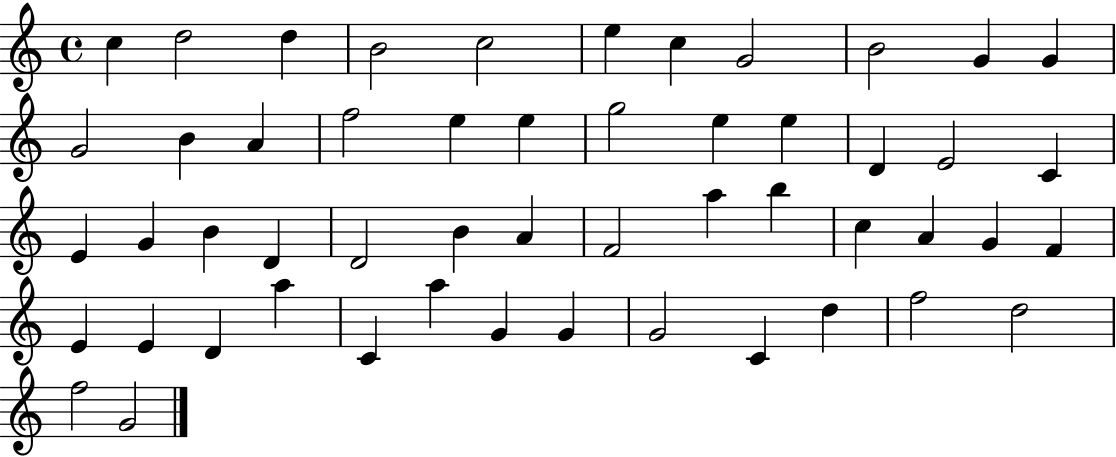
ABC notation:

X:1
T:
M:C
L:1/8
K:C
c2 d4 d2 | B4 c4 | e2 c2 G4 | B4 G2 G2 |
G4 B2 A2 | f4 e2 e2 | g4 e2 e2 | D2 E4 C2 |
E2 G2 B2 D2 | D4 B2 A2 | F4 a2 b2 | c2 A2 G2 F2 |
E2 E2 D2 a2 | C2 a2 G2 G2 | G4 C2 d2 | f4 d4 |
f4 G4 |]